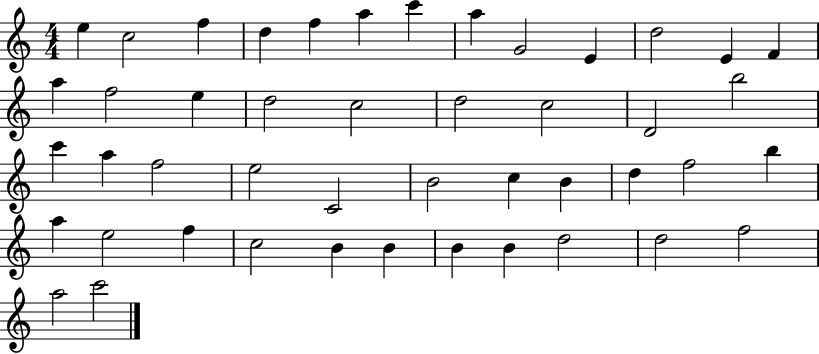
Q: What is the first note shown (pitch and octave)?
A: E5